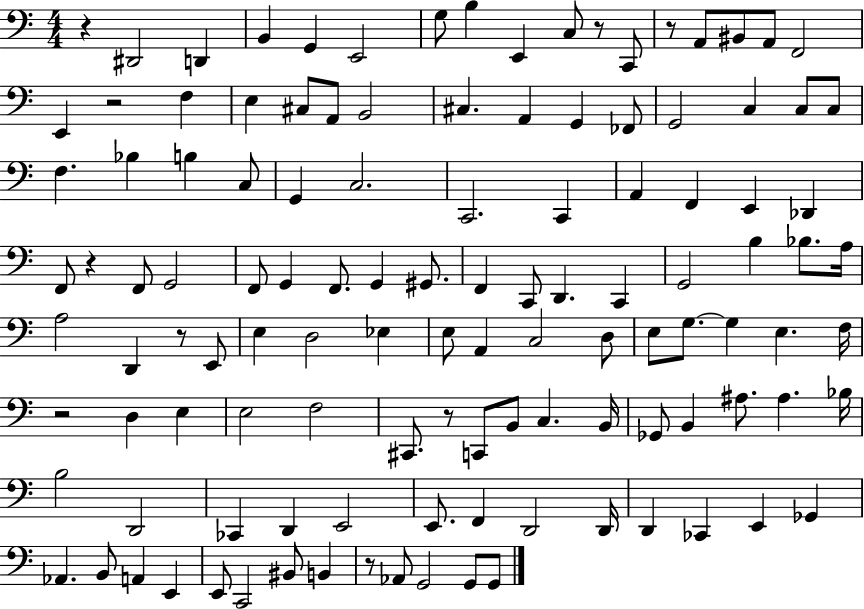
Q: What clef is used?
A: bass